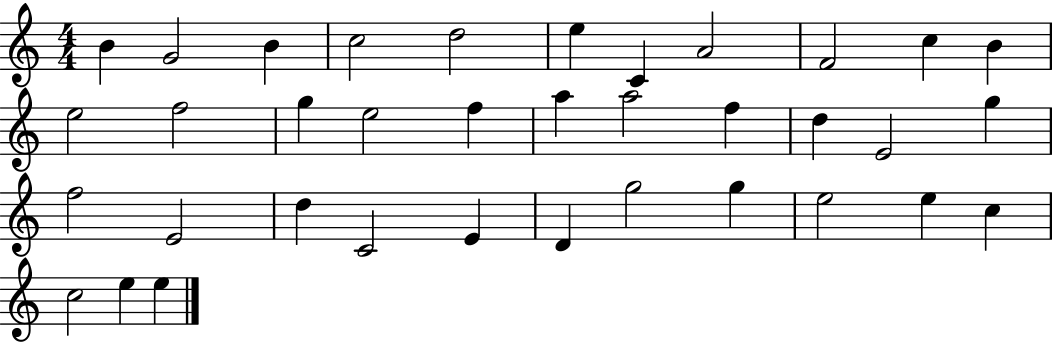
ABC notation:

X:1
T:
M:4/4
L:1/8
K:C
B2 G4 B2 | c4 d4 | e2 C2 A4 | F4 c2 B2 |
e4 f4 | g2 e4 f2 | a2 a4 f2 | d2 E4 g2 |
f4 E4 | d2 C4 E2 | D2 g4 g2 | e4 e2 c2 |
c4 e2 e2 |]